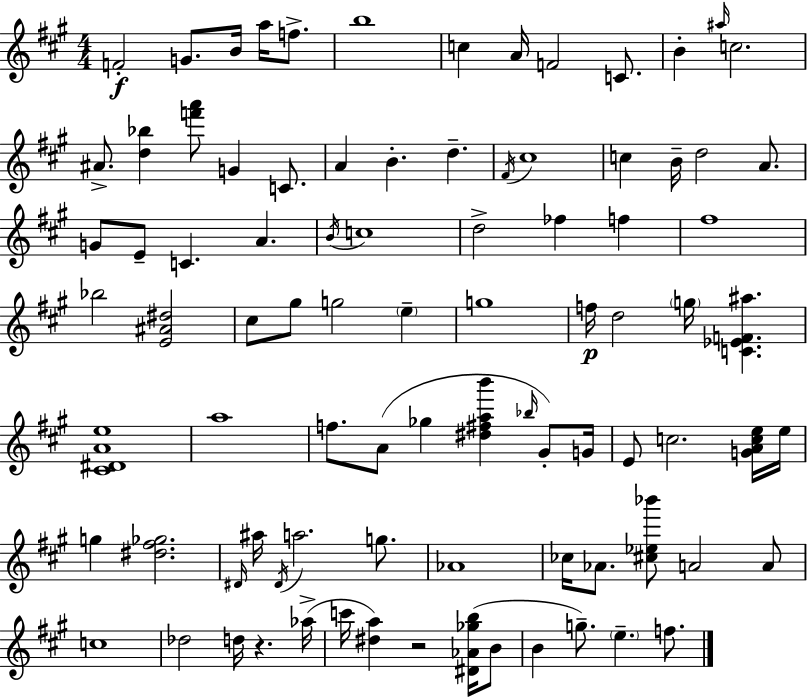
X:1
T:
M:4/4
L:1/8
K:A
!f!.=F4 =G3/2 B/2 a/2 !accent!=f3/2 | b8 | =c2 A/2 =F4 =C3/2 | .B2 {^a/2} =c6 |
!accent!^A3/2 [d_b]2 [=f'=a'] =G2 =C3/2 | A2 .B3 !tenuto!d3 | {/F/2} c8 | =c2 !tenuto!B/2 d4 A3/2 |
=G !tenuto!E =C3 A3 | {/B/2} =c8 | !accent!d4 _f2 =f2 | f8 |
_b4 [E^A^d]4 | c g =g4 !tenuto!e2 | =g8 | !p!=f/2 d4 =g/2 [=C_E=F^a]3 |
[C^DAe]8 | a8 | =f3/2 (A _g2 [^d^fab']2 {_b/2} .^G) =G/2 | E =c6 [=GA=ce]/2 e/2 |
=g2 [^df_g]6 | {^D/2} ^a/2 {/^D/2} =a6 =g3/2 | _A8 | _c/2 _A3/2 [^c_e_b'] =A4 =A |
=c8 | _d4 =d/2 z3 (!accent!_a/2 | =c'/2 [^da]2) z4 ([^D_A_gb]/2 B | B2 !tenuto!=g3/2) !tenuto!e3 =f3/2 |]